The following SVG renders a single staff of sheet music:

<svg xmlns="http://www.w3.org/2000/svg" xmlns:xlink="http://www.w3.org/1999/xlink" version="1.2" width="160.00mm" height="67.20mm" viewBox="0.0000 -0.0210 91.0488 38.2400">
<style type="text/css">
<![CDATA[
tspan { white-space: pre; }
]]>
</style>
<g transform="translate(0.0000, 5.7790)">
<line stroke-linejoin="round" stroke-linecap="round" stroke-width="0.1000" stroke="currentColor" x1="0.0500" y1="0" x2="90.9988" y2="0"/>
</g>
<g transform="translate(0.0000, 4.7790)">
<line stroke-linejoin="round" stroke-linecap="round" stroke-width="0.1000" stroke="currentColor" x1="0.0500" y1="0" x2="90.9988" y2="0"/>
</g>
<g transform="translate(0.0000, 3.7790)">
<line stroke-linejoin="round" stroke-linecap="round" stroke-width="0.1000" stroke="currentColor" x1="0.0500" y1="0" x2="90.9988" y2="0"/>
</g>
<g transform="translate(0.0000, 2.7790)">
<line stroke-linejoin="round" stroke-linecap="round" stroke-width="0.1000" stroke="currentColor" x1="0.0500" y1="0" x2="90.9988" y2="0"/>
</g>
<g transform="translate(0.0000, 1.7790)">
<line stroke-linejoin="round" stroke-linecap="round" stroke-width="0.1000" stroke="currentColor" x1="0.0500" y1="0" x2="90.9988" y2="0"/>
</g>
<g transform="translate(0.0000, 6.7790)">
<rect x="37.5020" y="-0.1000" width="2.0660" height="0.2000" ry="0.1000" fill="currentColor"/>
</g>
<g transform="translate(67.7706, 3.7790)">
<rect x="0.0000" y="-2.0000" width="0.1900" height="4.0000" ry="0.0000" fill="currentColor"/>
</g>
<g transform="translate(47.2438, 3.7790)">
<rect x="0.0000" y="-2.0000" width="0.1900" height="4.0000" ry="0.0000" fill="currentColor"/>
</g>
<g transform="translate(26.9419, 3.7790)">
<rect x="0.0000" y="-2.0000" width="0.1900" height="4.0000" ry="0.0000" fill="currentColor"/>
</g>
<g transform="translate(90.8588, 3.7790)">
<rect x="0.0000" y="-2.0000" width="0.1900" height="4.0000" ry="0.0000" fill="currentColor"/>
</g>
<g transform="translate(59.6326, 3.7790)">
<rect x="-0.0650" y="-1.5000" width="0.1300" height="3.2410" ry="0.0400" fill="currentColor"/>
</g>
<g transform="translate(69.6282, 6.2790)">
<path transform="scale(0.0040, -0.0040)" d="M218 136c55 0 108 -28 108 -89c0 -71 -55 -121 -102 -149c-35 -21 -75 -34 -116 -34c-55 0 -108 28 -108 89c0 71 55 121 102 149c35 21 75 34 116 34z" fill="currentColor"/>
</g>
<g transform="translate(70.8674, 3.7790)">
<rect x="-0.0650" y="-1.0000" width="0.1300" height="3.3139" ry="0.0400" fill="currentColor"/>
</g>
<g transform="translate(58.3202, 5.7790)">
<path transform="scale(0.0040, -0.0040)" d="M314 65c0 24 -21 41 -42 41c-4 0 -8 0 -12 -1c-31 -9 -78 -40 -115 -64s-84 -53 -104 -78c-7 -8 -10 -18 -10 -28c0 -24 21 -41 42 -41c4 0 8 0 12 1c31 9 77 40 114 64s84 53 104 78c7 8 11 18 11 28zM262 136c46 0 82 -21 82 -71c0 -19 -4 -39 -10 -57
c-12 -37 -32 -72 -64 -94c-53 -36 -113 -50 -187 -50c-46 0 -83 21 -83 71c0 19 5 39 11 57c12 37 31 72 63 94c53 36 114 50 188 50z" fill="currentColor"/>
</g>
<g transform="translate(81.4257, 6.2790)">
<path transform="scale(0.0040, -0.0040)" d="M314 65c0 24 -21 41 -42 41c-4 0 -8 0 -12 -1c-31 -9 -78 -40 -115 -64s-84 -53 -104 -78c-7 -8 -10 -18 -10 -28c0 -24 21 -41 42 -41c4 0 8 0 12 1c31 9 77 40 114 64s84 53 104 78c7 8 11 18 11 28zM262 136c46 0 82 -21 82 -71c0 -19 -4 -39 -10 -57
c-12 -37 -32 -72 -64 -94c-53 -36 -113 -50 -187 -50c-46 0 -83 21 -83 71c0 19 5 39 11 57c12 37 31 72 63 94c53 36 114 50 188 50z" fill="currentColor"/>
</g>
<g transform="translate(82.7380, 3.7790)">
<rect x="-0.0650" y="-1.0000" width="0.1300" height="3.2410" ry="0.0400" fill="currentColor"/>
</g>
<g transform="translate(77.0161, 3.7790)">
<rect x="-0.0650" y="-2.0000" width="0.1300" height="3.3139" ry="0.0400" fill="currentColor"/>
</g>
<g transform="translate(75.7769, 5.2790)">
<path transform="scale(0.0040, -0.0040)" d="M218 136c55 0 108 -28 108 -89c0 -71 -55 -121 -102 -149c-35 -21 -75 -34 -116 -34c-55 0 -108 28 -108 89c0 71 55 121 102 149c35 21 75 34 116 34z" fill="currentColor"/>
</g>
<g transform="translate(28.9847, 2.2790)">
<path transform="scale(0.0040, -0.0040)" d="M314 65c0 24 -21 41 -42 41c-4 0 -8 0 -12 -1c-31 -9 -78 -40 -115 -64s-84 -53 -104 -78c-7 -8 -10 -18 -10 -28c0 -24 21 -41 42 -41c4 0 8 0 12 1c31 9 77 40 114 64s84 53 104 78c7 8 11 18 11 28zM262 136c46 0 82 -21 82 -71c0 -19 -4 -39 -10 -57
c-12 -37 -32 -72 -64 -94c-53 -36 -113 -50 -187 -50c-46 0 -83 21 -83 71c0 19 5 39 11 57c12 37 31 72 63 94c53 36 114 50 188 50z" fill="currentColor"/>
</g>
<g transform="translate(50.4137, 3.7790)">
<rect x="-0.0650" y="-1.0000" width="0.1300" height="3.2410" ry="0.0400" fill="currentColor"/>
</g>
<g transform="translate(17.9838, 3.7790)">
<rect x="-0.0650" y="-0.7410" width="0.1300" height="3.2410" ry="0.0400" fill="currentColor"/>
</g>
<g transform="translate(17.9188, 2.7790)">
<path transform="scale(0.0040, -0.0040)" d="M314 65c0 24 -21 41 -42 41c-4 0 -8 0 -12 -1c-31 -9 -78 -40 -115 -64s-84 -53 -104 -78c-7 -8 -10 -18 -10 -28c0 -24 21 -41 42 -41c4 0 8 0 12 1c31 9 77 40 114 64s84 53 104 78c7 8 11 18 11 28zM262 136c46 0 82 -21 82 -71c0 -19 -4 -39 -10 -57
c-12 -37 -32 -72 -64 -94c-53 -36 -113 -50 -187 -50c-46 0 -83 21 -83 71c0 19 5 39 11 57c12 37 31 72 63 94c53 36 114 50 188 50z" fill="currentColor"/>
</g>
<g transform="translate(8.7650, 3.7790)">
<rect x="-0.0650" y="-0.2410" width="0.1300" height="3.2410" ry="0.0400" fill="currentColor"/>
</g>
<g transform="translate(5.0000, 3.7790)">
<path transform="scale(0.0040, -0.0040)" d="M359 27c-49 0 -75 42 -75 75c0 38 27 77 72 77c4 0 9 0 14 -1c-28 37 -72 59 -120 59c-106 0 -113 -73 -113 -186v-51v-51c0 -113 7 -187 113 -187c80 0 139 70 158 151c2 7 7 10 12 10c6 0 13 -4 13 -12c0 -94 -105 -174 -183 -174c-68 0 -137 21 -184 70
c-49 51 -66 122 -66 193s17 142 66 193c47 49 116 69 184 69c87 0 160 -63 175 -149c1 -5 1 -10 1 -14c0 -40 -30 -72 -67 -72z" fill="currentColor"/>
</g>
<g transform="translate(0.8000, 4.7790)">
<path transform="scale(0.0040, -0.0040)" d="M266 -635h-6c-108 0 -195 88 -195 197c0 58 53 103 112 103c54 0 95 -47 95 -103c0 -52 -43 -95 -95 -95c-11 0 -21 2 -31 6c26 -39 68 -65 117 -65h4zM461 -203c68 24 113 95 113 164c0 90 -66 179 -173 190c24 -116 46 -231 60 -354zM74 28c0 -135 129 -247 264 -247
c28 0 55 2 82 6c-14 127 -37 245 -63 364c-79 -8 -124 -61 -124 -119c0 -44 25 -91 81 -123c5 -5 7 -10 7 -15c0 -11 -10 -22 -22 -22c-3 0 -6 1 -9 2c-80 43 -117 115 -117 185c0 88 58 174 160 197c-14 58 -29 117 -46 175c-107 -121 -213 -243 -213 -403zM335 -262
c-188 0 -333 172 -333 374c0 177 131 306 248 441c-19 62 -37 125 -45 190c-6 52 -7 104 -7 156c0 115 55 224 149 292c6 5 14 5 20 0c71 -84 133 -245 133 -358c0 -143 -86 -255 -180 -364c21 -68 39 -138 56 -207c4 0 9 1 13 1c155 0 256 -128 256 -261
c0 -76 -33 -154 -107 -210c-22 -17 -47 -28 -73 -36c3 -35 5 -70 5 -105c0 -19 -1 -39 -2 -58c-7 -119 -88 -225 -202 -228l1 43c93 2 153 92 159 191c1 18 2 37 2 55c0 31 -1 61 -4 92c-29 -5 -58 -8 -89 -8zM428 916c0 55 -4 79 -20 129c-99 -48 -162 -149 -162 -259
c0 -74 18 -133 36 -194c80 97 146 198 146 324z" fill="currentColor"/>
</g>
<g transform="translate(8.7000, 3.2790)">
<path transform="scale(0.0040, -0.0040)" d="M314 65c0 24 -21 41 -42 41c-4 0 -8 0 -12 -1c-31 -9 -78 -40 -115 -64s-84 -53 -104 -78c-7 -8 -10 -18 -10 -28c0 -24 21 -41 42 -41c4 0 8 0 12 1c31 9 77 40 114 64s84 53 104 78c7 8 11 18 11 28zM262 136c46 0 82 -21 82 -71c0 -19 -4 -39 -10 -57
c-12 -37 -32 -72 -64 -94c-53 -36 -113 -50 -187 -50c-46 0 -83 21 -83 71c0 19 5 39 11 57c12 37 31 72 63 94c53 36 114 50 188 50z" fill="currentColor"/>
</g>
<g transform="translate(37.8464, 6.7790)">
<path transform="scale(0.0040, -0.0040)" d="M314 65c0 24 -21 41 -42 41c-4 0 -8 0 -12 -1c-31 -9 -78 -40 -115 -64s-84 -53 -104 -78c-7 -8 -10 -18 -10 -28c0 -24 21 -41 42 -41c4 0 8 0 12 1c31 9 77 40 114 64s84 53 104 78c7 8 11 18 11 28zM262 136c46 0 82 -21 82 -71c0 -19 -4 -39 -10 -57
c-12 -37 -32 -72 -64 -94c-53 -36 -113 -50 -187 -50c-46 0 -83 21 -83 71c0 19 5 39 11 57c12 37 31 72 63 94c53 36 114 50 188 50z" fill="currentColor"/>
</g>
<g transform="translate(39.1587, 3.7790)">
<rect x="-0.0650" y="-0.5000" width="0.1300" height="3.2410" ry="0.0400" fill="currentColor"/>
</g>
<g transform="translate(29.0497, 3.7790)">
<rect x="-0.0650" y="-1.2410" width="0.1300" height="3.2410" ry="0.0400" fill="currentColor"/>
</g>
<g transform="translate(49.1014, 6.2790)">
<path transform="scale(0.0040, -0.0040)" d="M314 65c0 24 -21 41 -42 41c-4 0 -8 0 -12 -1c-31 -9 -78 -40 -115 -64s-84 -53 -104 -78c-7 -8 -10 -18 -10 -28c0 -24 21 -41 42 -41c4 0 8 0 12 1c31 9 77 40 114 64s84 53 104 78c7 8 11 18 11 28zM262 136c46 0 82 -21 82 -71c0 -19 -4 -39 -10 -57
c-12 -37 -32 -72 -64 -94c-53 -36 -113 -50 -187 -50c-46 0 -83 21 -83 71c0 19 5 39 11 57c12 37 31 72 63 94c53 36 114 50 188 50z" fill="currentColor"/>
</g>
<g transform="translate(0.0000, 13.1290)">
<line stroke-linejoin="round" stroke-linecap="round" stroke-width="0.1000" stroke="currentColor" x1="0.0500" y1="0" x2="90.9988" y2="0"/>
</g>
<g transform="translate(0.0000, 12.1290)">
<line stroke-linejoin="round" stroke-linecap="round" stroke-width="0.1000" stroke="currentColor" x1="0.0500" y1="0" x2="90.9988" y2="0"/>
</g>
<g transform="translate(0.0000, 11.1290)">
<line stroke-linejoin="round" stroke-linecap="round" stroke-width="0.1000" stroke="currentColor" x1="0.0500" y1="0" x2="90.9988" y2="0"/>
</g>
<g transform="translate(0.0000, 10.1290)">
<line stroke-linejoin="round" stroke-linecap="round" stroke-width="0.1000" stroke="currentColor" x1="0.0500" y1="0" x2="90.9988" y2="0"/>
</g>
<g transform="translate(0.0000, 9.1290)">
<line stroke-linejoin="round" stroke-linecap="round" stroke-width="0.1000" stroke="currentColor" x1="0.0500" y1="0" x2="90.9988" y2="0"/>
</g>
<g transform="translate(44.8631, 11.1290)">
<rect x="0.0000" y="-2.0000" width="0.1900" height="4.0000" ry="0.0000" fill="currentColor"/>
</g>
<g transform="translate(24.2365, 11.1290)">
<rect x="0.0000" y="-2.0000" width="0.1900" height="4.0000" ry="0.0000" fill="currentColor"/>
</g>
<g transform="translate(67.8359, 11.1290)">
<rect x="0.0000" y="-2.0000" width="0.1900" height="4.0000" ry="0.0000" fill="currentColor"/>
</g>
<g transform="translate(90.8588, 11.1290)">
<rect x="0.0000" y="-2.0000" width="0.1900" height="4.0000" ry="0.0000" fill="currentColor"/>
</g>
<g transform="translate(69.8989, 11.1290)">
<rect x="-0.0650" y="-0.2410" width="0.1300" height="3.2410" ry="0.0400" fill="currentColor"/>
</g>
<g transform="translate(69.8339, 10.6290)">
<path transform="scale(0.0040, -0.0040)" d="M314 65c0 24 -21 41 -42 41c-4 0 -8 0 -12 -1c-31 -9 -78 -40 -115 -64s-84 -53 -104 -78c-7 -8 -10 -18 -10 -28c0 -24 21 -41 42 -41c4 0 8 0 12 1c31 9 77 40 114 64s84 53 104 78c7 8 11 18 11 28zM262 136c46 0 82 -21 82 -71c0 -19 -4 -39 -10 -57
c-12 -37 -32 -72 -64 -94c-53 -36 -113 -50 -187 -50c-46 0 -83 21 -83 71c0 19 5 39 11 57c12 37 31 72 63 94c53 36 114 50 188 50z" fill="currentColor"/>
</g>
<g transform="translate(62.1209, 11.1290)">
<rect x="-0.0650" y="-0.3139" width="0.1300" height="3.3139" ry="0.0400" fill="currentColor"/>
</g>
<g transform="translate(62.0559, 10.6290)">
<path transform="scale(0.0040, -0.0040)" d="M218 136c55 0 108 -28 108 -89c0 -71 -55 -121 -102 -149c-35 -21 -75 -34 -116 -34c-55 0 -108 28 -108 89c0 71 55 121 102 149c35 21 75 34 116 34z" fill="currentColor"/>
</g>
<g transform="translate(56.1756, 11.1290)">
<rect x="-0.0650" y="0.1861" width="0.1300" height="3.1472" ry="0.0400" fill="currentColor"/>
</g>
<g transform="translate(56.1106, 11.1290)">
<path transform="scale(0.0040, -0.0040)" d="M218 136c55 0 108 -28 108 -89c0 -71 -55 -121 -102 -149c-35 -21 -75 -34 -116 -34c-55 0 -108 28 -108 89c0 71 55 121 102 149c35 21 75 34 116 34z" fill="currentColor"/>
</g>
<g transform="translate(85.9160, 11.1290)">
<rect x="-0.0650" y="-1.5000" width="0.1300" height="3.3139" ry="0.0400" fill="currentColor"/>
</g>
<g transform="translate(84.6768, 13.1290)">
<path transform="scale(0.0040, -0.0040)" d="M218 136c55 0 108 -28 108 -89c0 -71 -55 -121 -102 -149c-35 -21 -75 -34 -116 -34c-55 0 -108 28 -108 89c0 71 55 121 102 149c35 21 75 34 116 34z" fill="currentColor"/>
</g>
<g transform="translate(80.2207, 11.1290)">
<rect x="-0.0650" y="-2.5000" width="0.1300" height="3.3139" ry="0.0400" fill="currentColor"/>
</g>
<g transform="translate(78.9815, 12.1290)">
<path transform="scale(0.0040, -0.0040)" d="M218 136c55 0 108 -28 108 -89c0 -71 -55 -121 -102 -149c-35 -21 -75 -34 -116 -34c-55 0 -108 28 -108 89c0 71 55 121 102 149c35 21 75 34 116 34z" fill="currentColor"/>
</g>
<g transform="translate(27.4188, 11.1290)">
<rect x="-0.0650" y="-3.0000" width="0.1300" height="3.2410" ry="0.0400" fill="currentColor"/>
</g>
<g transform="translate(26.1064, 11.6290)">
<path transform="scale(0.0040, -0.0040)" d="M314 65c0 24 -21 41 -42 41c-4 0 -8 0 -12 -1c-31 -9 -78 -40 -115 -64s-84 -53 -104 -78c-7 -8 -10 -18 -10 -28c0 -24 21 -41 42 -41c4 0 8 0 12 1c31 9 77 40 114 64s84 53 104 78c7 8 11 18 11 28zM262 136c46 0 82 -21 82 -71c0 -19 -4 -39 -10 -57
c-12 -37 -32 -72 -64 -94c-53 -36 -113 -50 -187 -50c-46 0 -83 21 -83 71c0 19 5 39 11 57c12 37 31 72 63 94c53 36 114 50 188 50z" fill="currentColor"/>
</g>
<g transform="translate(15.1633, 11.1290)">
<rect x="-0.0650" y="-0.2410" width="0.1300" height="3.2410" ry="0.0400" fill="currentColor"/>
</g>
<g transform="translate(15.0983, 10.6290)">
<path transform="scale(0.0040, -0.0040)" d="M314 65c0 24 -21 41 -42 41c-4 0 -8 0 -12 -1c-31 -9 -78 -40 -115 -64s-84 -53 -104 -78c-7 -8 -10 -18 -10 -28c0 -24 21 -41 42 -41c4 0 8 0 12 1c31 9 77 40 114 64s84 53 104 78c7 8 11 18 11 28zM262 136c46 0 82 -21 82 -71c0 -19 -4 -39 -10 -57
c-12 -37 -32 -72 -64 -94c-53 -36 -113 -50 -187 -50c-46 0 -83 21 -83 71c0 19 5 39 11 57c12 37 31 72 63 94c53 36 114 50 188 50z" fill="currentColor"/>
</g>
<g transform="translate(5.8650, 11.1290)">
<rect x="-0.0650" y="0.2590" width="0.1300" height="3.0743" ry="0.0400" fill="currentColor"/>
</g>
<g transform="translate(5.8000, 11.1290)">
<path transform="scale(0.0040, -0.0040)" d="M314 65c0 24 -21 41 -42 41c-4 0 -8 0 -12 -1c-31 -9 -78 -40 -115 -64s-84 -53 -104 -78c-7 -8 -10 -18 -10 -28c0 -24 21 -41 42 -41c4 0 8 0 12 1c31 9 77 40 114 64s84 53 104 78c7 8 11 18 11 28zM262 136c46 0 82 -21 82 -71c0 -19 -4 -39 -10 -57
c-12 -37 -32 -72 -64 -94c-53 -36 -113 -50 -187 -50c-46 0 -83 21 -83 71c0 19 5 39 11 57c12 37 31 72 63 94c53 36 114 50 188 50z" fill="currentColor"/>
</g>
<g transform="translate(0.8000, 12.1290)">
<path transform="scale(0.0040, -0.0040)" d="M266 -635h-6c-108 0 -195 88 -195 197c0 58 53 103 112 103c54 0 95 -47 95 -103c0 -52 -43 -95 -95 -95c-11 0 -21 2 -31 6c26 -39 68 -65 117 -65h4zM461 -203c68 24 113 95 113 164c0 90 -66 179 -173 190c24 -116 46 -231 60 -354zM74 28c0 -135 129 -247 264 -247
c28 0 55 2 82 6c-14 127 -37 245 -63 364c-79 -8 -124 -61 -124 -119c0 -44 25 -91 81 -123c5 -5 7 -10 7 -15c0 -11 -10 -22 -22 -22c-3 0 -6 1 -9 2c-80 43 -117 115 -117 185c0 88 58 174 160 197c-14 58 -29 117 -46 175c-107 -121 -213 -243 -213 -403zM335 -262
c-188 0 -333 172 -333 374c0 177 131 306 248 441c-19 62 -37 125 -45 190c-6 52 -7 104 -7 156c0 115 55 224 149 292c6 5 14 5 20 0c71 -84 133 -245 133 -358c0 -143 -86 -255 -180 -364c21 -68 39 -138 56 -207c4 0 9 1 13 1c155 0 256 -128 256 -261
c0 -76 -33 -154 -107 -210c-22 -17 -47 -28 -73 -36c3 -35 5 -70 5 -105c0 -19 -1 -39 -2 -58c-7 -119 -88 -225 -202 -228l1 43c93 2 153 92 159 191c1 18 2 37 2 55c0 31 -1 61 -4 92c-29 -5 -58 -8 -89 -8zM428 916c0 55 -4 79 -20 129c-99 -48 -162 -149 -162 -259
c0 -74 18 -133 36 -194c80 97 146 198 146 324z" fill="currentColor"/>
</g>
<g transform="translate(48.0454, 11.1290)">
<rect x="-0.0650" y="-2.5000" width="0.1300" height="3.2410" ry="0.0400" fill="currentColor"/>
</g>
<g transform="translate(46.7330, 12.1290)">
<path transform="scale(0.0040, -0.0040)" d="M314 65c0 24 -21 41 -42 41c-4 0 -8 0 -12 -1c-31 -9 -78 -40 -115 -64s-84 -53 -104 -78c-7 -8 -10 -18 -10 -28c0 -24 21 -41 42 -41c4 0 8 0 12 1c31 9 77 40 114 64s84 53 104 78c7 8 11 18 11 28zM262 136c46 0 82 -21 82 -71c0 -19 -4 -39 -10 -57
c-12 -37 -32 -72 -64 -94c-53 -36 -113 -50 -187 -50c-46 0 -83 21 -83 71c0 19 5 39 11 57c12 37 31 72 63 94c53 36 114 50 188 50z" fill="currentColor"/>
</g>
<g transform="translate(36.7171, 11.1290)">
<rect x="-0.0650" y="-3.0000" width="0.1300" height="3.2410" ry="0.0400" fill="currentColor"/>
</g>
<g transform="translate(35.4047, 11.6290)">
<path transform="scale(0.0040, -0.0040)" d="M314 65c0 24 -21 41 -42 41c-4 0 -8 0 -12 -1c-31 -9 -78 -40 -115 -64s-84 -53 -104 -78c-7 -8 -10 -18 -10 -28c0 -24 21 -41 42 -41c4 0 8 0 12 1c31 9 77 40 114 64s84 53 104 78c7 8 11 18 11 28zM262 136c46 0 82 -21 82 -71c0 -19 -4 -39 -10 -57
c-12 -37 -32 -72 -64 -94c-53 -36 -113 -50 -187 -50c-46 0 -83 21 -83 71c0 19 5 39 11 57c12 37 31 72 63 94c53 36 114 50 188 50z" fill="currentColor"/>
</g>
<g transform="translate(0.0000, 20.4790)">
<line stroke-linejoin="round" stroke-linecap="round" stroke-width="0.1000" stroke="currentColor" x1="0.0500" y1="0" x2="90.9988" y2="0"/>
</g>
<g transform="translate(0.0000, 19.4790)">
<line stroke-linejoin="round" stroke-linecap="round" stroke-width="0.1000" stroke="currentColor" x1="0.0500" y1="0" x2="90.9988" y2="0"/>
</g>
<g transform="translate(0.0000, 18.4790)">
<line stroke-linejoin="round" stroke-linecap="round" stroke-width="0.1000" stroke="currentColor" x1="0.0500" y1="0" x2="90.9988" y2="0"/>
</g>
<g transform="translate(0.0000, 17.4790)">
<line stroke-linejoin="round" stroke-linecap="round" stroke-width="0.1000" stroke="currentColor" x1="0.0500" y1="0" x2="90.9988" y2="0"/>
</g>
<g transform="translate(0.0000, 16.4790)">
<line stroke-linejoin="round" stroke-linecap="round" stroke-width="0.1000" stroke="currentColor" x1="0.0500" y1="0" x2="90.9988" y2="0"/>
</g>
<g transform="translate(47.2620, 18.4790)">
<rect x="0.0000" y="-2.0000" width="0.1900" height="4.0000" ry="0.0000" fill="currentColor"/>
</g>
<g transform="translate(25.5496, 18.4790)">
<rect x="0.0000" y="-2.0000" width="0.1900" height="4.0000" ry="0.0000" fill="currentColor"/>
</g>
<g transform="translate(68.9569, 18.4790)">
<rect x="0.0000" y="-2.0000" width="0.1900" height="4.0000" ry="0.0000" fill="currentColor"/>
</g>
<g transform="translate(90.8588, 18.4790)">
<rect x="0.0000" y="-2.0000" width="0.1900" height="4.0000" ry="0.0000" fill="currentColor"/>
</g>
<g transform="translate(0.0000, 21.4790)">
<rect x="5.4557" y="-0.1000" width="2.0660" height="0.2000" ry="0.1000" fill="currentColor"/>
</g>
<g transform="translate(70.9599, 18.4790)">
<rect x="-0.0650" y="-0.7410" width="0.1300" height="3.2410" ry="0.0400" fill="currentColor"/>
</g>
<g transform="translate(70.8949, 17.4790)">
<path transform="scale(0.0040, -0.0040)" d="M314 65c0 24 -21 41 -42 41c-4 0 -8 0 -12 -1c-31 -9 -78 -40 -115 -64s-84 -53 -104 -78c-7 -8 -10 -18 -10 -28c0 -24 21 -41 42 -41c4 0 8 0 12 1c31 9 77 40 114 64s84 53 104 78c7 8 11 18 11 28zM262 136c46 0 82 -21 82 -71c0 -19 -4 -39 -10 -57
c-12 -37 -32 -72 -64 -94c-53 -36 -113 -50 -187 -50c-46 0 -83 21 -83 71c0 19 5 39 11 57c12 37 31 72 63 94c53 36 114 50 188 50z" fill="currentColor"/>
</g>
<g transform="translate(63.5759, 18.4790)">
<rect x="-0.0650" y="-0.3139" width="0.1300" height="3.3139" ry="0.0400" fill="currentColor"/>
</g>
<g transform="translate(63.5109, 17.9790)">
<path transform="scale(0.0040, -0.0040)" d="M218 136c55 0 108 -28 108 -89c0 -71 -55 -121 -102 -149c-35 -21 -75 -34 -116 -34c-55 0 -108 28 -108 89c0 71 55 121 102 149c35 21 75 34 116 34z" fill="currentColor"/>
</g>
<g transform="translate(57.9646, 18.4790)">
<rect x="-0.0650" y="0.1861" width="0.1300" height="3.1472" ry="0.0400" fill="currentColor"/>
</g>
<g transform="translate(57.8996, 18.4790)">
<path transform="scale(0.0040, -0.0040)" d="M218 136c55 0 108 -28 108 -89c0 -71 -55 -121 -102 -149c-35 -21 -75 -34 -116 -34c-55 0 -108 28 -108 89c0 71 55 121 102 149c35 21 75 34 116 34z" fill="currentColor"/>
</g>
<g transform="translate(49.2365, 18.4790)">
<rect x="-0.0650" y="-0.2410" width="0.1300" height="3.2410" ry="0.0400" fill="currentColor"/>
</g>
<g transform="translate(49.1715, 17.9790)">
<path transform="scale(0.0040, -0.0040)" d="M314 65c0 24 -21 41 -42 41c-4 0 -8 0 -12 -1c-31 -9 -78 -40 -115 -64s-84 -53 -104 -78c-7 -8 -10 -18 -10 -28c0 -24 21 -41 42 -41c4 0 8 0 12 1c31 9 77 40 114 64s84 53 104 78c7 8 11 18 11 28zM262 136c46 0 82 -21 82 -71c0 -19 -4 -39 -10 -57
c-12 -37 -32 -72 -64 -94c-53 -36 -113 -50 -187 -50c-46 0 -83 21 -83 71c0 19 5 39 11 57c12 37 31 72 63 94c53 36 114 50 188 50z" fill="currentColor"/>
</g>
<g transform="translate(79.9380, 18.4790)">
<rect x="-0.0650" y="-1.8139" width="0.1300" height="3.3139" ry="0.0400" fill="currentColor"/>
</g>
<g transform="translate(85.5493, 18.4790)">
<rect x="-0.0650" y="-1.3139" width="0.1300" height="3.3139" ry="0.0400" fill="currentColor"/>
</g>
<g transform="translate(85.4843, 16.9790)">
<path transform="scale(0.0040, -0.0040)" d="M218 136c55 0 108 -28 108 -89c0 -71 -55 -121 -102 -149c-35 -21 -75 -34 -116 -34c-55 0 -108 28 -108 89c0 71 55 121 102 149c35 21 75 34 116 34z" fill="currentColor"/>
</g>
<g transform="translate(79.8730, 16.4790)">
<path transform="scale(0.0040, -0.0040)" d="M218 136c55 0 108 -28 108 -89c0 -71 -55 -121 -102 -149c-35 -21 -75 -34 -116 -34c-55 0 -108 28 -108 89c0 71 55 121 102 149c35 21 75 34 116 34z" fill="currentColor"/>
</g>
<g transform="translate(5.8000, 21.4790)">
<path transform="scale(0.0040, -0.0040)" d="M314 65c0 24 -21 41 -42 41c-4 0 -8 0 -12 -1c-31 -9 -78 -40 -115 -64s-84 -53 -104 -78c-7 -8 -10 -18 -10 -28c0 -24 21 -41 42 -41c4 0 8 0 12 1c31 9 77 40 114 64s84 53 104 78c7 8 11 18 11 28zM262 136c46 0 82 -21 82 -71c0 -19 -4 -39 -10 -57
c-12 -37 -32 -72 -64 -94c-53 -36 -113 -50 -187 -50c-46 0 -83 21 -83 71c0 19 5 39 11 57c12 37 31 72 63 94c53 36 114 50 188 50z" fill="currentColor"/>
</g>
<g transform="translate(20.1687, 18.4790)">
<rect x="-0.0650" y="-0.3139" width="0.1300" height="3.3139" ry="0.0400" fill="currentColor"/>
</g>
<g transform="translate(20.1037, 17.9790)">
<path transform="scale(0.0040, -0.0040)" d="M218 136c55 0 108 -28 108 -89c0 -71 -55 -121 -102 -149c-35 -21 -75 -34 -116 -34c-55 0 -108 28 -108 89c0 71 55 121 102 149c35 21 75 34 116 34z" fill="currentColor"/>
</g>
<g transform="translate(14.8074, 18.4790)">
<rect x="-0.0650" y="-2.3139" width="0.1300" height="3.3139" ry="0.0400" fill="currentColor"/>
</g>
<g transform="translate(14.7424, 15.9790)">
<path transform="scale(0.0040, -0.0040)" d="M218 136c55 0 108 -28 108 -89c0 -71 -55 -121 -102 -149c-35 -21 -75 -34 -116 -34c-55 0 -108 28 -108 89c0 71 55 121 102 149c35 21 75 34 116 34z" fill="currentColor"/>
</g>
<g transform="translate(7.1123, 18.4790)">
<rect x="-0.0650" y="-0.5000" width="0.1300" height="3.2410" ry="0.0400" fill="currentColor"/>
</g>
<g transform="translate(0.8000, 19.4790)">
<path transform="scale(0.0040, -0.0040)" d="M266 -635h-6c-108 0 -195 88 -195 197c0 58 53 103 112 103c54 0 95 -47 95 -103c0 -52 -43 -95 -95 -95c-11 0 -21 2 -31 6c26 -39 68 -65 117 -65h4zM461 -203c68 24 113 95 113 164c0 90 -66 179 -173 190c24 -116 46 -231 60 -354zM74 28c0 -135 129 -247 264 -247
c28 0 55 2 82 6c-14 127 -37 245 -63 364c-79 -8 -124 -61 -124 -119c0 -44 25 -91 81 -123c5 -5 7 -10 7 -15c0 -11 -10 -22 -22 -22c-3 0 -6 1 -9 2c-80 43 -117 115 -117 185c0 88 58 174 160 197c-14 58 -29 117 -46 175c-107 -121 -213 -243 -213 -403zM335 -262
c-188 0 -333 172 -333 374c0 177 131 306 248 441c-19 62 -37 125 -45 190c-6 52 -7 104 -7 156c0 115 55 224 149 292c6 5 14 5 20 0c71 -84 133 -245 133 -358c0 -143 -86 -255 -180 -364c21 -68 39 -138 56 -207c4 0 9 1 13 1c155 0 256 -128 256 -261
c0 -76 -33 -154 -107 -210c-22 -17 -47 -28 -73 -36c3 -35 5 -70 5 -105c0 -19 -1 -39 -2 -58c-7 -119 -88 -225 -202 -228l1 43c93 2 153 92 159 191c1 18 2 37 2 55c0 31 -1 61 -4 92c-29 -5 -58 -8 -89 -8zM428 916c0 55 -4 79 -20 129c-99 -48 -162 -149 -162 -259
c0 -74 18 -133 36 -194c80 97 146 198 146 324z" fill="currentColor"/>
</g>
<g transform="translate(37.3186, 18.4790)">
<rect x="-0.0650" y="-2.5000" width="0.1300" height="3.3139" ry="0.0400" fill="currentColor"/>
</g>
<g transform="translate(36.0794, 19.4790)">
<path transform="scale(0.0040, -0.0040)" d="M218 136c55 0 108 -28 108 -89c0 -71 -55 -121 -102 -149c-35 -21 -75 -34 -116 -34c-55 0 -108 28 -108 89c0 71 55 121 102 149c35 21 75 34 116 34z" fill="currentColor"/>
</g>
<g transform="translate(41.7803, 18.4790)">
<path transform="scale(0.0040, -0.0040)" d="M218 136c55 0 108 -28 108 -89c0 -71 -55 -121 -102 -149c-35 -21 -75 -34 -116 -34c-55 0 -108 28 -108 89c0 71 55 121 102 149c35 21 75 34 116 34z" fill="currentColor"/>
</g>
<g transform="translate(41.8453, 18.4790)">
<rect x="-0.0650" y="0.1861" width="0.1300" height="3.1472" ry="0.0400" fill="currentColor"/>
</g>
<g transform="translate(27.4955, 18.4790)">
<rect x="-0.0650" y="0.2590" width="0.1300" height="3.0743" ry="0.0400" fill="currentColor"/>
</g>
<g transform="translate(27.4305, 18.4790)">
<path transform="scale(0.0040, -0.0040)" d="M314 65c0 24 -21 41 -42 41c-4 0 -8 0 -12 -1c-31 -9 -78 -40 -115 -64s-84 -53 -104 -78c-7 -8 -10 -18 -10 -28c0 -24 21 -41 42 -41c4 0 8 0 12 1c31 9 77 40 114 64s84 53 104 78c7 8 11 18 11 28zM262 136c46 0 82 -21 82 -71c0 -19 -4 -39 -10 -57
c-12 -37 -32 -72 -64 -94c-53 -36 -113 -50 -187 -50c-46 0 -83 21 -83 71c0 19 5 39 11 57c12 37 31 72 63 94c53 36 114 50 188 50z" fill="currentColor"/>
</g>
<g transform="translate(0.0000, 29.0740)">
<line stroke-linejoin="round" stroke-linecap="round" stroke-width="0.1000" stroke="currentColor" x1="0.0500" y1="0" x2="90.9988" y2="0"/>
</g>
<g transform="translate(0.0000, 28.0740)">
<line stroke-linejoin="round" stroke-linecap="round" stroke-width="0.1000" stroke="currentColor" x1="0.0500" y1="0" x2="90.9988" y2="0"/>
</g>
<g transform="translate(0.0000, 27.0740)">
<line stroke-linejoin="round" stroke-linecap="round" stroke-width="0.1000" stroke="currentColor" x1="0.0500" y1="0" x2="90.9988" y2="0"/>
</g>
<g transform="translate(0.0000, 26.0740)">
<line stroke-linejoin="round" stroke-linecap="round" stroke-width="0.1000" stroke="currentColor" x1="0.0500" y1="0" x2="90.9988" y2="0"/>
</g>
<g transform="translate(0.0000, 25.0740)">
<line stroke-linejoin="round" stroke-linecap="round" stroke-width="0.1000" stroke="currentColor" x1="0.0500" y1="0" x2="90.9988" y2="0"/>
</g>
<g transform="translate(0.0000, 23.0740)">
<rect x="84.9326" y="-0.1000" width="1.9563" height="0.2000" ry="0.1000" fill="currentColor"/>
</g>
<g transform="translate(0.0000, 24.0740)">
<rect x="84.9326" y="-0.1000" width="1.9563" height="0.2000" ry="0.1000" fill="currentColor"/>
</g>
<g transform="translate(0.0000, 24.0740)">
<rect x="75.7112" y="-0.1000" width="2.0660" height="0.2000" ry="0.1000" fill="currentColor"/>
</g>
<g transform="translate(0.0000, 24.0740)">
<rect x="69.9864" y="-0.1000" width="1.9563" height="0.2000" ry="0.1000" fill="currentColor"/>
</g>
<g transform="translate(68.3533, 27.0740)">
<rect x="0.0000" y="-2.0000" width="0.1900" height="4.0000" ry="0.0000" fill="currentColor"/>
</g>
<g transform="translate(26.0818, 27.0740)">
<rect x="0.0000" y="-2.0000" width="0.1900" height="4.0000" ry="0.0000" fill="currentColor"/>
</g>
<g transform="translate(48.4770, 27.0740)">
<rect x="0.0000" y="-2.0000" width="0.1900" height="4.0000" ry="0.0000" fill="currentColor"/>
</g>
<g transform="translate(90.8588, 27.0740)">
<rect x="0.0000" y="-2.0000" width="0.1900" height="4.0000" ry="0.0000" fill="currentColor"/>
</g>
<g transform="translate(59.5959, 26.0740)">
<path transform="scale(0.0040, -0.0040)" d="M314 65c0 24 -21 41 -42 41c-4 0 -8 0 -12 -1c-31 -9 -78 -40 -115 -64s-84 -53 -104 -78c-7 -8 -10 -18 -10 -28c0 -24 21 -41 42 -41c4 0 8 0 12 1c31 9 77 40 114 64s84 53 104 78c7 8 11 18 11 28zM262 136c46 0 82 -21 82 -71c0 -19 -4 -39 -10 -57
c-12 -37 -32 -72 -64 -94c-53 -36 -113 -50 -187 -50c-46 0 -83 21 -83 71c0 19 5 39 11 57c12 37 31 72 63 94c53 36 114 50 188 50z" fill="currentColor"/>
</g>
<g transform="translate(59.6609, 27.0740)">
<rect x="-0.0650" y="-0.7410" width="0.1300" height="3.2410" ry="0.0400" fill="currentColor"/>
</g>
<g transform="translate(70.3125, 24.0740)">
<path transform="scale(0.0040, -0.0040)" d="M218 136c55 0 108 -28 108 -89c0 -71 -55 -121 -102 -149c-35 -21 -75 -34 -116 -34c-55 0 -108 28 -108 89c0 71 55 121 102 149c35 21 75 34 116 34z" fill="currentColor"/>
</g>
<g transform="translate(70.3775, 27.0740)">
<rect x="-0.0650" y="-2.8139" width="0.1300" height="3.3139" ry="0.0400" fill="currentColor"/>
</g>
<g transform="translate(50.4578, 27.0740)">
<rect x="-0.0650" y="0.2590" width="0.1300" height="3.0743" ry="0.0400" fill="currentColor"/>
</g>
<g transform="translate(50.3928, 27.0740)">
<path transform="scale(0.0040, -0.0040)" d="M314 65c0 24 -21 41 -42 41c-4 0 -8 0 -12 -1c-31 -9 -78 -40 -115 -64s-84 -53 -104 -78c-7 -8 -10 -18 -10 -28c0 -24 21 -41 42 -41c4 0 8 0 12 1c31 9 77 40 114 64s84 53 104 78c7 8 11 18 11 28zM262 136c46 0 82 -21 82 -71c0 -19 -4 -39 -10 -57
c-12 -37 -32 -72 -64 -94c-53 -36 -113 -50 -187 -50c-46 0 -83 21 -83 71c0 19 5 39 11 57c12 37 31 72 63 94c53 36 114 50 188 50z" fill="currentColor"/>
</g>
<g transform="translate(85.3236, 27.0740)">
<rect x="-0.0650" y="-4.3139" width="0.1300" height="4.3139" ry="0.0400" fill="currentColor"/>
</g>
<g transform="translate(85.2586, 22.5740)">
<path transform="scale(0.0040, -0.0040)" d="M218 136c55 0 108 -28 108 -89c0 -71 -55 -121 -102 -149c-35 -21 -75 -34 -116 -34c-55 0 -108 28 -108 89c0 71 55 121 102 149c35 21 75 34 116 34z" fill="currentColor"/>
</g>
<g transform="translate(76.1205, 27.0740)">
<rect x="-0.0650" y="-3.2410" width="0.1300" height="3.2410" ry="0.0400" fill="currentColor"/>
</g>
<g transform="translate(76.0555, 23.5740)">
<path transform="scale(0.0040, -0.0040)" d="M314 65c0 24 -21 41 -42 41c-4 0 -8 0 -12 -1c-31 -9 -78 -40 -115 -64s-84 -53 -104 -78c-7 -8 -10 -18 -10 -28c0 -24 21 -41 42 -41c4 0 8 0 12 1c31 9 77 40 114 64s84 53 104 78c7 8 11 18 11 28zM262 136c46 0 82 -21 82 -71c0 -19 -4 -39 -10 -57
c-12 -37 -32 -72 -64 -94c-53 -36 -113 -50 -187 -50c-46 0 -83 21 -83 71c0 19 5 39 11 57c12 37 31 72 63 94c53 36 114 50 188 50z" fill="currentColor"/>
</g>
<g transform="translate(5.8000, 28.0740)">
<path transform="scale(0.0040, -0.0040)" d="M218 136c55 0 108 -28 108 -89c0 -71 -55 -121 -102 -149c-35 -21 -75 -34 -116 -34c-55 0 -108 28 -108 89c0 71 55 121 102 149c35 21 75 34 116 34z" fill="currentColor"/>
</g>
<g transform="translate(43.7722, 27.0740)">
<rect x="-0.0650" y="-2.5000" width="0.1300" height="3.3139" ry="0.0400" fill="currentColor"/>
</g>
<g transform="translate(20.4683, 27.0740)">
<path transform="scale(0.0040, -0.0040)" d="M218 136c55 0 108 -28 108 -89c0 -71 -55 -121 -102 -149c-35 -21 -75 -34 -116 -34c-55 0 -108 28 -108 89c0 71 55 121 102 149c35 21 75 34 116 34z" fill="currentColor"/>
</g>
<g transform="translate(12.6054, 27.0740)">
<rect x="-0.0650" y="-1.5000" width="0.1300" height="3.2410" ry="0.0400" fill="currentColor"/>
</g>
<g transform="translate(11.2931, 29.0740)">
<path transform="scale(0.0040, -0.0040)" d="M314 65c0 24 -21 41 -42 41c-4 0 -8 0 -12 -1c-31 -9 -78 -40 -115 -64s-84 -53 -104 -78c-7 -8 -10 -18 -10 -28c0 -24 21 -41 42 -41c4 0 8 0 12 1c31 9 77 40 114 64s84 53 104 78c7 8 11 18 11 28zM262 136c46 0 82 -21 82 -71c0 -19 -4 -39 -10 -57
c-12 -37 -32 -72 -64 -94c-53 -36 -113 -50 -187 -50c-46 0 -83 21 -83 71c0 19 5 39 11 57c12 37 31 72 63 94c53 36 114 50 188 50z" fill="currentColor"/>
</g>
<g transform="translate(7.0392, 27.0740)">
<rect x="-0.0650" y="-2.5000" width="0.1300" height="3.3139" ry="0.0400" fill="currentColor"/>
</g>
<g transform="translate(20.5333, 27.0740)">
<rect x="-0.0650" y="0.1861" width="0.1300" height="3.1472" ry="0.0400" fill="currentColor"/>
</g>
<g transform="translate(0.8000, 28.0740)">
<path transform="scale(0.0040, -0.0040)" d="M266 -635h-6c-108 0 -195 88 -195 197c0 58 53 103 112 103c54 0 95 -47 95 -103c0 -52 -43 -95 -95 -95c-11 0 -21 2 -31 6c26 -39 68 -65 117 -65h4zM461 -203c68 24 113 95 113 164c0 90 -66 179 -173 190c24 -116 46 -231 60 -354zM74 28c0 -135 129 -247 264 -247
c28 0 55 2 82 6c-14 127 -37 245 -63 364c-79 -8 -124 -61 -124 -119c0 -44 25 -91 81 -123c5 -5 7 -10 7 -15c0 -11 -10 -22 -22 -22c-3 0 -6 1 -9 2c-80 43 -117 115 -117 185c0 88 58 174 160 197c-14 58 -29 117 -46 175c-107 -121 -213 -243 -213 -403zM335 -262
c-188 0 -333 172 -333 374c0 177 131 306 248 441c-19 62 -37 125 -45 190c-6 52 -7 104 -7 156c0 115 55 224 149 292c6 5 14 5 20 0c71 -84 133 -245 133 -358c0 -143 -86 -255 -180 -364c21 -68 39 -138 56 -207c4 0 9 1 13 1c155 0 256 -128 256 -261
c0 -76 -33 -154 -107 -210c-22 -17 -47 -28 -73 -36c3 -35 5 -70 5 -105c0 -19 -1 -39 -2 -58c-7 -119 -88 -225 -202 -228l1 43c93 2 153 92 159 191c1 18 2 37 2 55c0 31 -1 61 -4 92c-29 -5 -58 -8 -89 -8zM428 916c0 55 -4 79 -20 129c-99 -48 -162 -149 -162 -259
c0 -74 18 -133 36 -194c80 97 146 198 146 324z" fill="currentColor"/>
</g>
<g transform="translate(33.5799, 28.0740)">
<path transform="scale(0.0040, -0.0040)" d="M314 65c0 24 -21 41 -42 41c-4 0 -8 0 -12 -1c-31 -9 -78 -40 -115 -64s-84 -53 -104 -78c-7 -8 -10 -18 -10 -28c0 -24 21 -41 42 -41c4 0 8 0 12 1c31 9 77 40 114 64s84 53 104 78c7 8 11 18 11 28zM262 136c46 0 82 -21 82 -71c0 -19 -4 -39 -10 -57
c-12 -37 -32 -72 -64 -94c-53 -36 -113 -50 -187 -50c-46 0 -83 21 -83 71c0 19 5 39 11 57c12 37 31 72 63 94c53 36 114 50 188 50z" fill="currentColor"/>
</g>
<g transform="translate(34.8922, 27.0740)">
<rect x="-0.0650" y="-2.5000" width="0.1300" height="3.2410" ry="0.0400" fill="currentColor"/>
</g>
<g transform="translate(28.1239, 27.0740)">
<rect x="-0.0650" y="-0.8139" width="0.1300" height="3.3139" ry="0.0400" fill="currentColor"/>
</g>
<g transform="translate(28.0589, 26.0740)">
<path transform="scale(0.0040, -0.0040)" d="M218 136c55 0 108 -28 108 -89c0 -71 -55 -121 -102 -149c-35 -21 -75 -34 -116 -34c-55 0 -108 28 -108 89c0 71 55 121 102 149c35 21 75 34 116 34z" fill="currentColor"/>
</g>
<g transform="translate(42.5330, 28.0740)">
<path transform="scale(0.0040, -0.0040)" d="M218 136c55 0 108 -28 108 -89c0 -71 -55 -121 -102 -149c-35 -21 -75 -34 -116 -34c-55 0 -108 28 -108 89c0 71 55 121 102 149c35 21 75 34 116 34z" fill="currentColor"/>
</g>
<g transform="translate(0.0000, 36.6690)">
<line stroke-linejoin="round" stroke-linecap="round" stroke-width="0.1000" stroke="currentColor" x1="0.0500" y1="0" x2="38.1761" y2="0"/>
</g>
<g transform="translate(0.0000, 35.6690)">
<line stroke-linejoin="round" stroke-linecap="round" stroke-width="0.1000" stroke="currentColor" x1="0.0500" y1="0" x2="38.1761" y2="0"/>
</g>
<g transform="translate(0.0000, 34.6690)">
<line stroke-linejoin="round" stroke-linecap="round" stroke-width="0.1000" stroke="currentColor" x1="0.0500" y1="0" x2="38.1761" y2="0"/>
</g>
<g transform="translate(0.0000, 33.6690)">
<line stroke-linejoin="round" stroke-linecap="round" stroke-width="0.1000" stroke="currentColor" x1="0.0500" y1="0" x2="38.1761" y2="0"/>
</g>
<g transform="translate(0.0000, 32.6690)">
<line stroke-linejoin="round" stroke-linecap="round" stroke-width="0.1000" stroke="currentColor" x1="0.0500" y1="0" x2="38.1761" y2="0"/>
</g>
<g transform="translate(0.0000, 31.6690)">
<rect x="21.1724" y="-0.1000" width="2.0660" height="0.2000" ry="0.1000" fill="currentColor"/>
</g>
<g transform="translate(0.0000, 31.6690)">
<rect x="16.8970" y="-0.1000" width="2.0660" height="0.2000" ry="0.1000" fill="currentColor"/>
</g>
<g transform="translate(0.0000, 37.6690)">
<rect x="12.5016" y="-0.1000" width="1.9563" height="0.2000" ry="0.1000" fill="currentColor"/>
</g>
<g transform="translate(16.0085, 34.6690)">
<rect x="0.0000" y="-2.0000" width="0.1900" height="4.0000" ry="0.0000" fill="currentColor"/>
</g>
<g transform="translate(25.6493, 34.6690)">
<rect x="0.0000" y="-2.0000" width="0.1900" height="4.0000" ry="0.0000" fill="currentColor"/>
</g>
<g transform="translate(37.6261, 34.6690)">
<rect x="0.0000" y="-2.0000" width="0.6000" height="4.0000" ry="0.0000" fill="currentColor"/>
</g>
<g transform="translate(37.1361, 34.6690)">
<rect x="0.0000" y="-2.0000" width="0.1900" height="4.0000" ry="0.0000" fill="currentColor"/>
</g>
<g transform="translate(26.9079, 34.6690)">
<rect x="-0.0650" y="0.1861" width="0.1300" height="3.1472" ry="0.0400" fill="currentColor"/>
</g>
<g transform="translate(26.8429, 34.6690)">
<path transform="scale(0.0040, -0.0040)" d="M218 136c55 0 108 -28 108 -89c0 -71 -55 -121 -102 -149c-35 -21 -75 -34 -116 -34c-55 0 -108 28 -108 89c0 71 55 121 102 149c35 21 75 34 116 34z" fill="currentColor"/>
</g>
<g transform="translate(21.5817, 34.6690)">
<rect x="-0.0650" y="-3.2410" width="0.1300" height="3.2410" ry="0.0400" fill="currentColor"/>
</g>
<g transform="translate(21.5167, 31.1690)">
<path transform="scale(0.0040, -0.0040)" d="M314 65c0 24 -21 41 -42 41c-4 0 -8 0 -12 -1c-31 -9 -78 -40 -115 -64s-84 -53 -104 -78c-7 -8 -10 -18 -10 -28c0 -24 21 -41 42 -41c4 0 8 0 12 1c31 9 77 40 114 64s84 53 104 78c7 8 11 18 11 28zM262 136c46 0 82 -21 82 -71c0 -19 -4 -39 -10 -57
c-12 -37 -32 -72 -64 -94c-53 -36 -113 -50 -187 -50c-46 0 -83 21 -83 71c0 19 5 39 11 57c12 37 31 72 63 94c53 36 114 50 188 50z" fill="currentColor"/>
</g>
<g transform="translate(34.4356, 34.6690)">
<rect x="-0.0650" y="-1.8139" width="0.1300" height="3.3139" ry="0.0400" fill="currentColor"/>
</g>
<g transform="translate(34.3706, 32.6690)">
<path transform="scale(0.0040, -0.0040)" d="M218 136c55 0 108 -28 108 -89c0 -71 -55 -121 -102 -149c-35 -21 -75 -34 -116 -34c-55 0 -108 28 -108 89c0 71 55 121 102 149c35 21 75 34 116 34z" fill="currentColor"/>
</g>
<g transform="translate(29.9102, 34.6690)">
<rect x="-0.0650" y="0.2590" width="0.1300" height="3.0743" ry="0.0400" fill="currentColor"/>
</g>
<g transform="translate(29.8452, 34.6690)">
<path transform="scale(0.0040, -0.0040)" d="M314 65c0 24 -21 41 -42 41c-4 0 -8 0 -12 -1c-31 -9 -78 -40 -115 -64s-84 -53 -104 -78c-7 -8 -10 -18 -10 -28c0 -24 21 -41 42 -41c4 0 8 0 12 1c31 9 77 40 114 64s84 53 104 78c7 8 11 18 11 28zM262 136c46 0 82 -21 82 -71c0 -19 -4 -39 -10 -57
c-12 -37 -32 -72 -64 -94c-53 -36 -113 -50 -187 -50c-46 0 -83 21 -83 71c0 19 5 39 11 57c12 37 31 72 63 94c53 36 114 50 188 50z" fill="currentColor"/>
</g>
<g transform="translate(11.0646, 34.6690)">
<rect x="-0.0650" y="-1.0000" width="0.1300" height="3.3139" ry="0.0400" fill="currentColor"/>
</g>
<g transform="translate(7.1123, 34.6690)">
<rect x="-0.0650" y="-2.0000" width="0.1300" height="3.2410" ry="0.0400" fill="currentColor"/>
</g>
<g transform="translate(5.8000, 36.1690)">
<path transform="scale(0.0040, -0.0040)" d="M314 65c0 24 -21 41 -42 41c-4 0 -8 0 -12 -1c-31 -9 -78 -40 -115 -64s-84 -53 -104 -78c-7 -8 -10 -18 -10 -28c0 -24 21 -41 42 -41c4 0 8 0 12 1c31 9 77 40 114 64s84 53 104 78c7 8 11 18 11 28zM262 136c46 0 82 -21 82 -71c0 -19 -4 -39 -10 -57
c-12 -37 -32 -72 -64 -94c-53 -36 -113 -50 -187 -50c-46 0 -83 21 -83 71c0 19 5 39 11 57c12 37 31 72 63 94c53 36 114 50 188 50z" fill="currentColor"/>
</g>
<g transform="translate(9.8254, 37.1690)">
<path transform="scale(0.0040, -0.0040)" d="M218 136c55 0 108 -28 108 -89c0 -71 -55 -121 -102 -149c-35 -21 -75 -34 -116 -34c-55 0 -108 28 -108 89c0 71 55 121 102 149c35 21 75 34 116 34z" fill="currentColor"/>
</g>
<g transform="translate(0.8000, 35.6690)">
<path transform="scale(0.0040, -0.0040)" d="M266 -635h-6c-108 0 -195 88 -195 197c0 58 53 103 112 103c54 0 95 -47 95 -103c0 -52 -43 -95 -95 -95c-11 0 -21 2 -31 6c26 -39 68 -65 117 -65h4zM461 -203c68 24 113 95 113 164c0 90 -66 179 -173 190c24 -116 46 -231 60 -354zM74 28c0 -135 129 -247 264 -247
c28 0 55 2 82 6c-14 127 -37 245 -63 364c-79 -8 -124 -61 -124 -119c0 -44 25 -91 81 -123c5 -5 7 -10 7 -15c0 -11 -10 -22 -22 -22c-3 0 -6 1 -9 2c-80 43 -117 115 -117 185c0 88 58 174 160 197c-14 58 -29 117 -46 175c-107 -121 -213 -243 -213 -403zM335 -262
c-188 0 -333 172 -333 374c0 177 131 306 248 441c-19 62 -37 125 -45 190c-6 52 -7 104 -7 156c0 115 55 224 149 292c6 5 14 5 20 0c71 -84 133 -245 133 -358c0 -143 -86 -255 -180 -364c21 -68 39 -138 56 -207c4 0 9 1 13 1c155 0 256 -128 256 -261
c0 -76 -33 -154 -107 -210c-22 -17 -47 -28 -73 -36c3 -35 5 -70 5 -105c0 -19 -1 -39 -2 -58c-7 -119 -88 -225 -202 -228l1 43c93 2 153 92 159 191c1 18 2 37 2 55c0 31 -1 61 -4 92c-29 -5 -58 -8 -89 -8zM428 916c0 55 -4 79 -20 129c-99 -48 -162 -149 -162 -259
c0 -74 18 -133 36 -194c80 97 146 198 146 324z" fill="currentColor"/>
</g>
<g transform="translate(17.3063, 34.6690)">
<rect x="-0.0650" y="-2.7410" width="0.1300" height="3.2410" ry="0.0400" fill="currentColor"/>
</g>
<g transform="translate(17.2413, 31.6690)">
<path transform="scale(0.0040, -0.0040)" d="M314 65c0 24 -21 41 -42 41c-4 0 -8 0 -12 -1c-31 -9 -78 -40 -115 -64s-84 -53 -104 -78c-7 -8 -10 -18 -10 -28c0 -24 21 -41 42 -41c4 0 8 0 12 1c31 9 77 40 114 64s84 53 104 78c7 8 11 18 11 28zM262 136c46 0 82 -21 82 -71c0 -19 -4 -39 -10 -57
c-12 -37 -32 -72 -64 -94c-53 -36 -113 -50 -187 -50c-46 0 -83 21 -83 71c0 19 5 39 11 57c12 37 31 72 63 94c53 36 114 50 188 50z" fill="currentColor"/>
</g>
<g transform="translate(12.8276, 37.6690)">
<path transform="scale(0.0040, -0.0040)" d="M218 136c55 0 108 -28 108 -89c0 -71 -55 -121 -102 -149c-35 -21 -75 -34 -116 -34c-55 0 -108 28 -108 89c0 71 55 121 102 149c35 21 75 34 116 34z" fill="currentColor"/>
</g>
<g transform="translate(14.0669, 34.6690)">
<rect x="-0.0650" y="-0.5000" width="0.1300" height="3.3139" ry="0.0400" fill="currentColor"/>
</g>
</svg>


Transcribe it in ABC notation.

X:1
T:
M:C
L:1/8
K:C
c4 d4 | e4 C4 | D4 E4 | D2 F2 D4 |
B4 c4 | A4 A4 | G4 B2 c2 | c4 G2 E2 |
C4 g2 c2 | B4 G2 B2 | c4 B2 c2 | d4 f2 e2 |
G2 E4 B2 | d2 G4 G2 | B4 d4 | a2 b4 d'2 |
F4 D2 C2 | a4 b4 | B2 B4 f2 |]